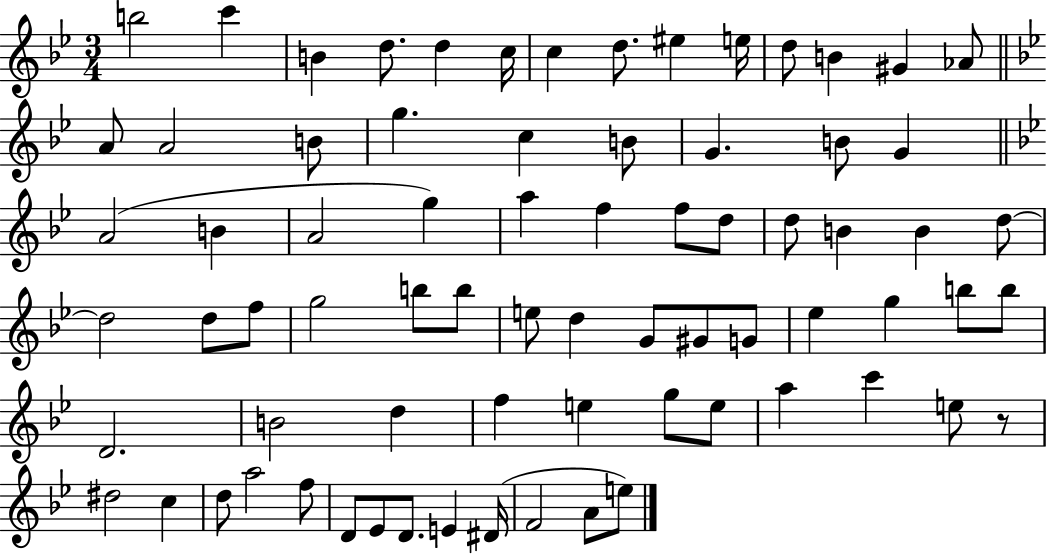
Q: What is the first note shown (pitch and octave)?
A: B5